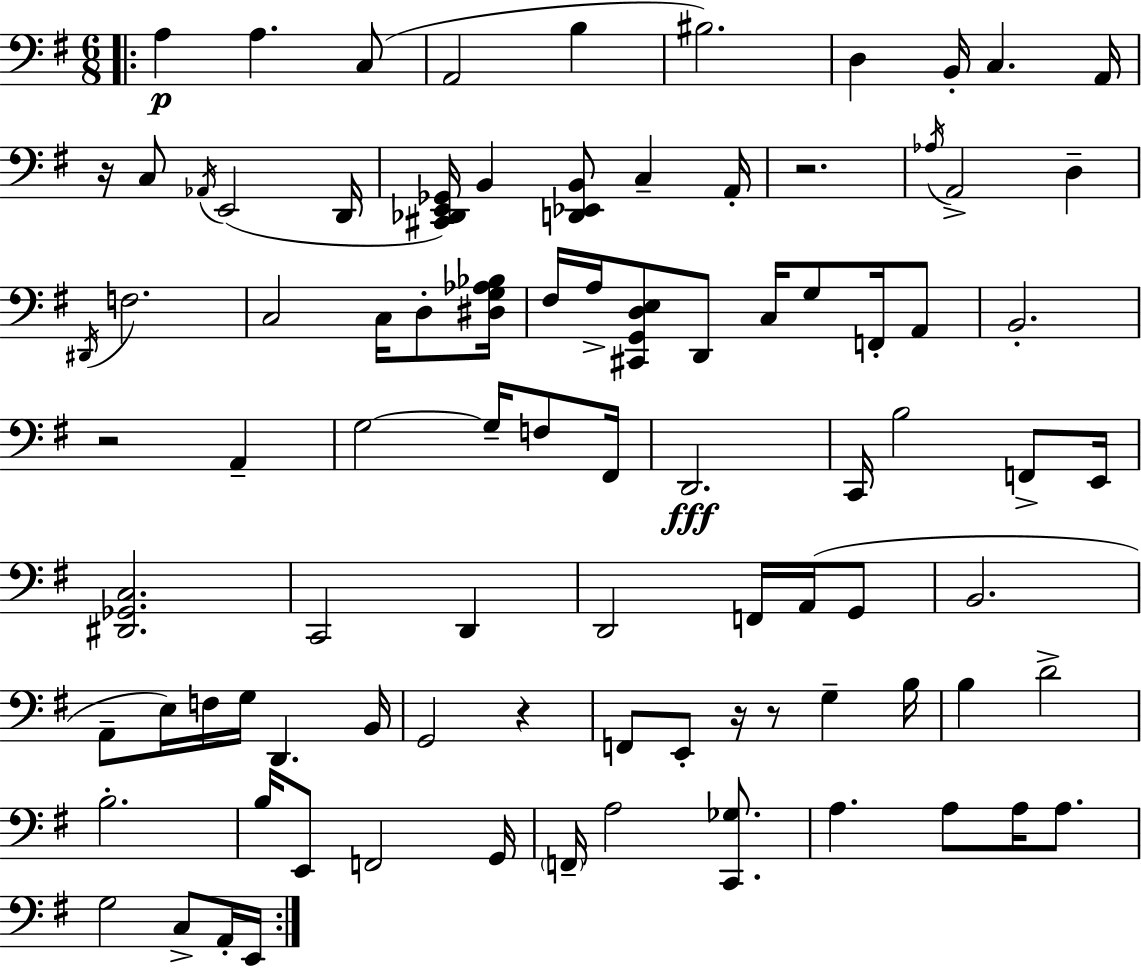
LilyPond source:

{
  \clef bass
  \numericTimeSignature
  \time 6/8
  \key e \minor
  \repeat volta 2 { \bar ".|:" a4\p a4. c8( | a,2 b4 | bis2.) | d4 b,16-. c4. a,16 | \break r16 c8 \acciaccatura { aes,16 }( e,2 d,16 | <cis, des, e, ges,>16) b,4 <d, ees, b,>8 c4-- a,16-. | r2. | \acciaccatura { aes16 } a,2-> d4-- | \break \acciaccatura { dis,16 } f2. | c2 c16 d8-. <dis g aes bes>16 | fis16 a16-> <cis, g, d e>8 d,8 c16 g8 f,16-. a,8 | b,2.-. | \break r2 a,4-- | g2~ g16-- f8 fis,16 | d,2.\fff | c,16 b2 f,8-> e,16 | \break <dis, ges, c>2. | c,2 d,4 | d,2 f,16 a,16( g,8 | b,2. | \break a,8-- e16) f16 g16 d,4. b,16 | g,2 r4 | f,8 e,8-. r16 r8 g4-- b16 | b4 d'2-> | \break b2.-. | b16 e,8 f,2 g,16 | \parenthesize f,16-- a2 <c, ges>8. | a4. a8 a16 a8. | \break g2 c8-> a,16-. e,16 | }
}